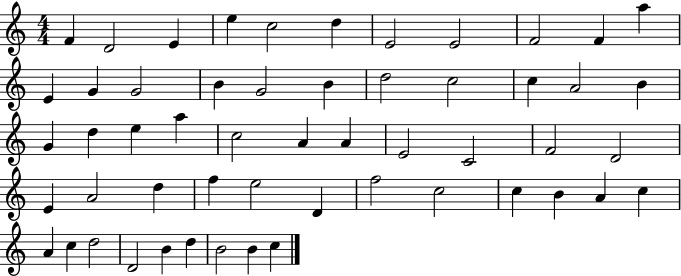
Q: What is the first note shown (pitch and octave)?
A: F4